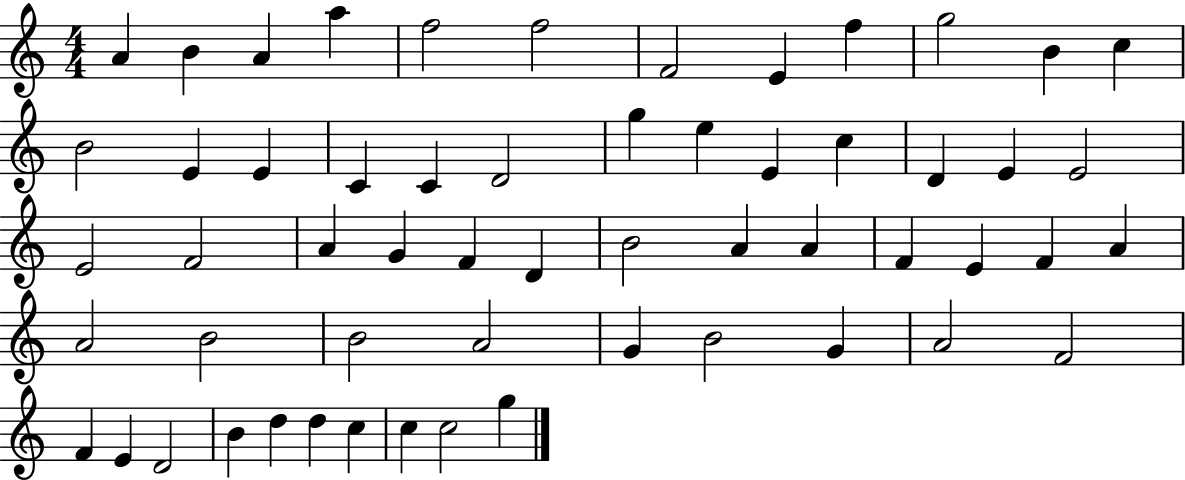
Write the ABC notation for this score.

X:1
T:
M:4/4
L:1/8
K:C
A2 B2 A2 a2 | f4 f4 | F4 E2 f2 | g4 B2 c2 |
B4 E2 E2 | C2 C2 D4 | g2 e2 E2 c2 | D2 E2 E4 |
E4 F4 | A2 G2 F2 D2 | B4 A2 A2 | F2 E2 F2 A2 |
A4 B4 | B4 A4 | G2 B4 G2 | A4 F4 |
F2 E2 D4 | B2 d2 d2 c2 | c2 c4 g2 |]